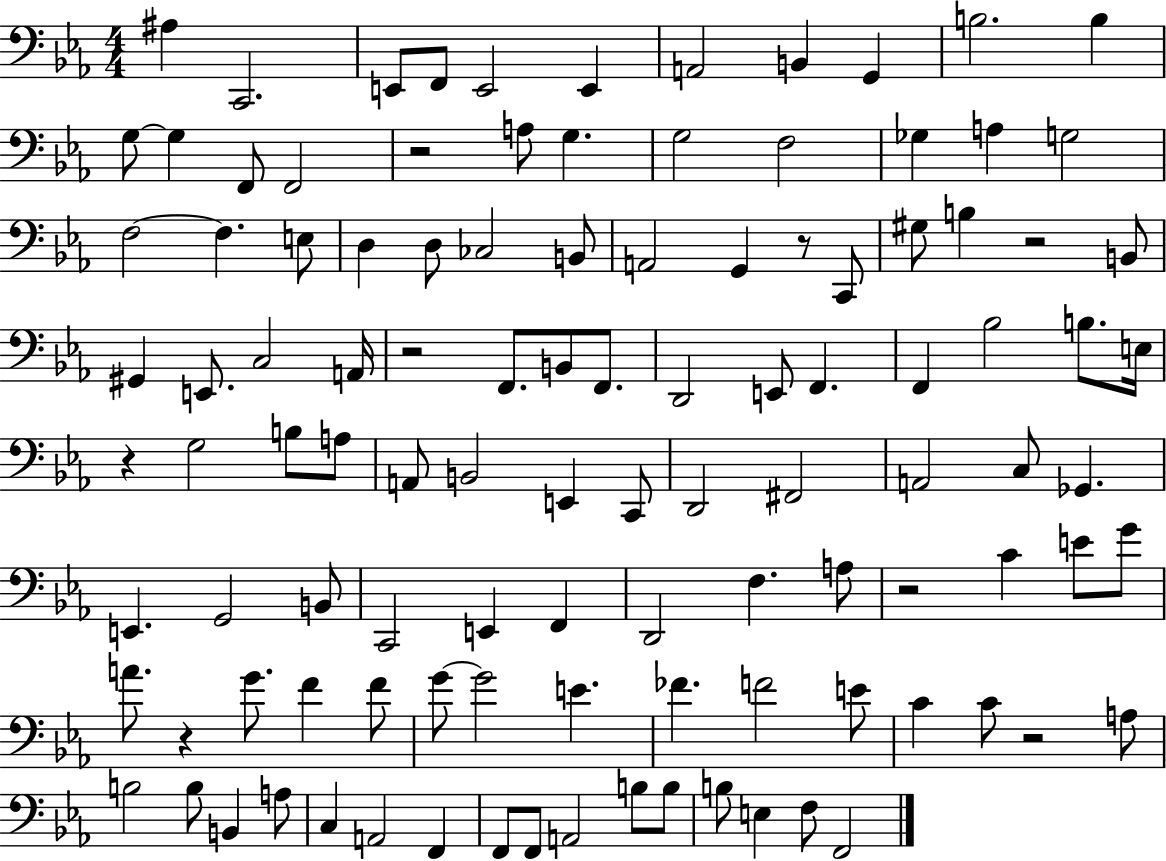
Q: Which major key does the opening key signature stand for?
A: Eb major